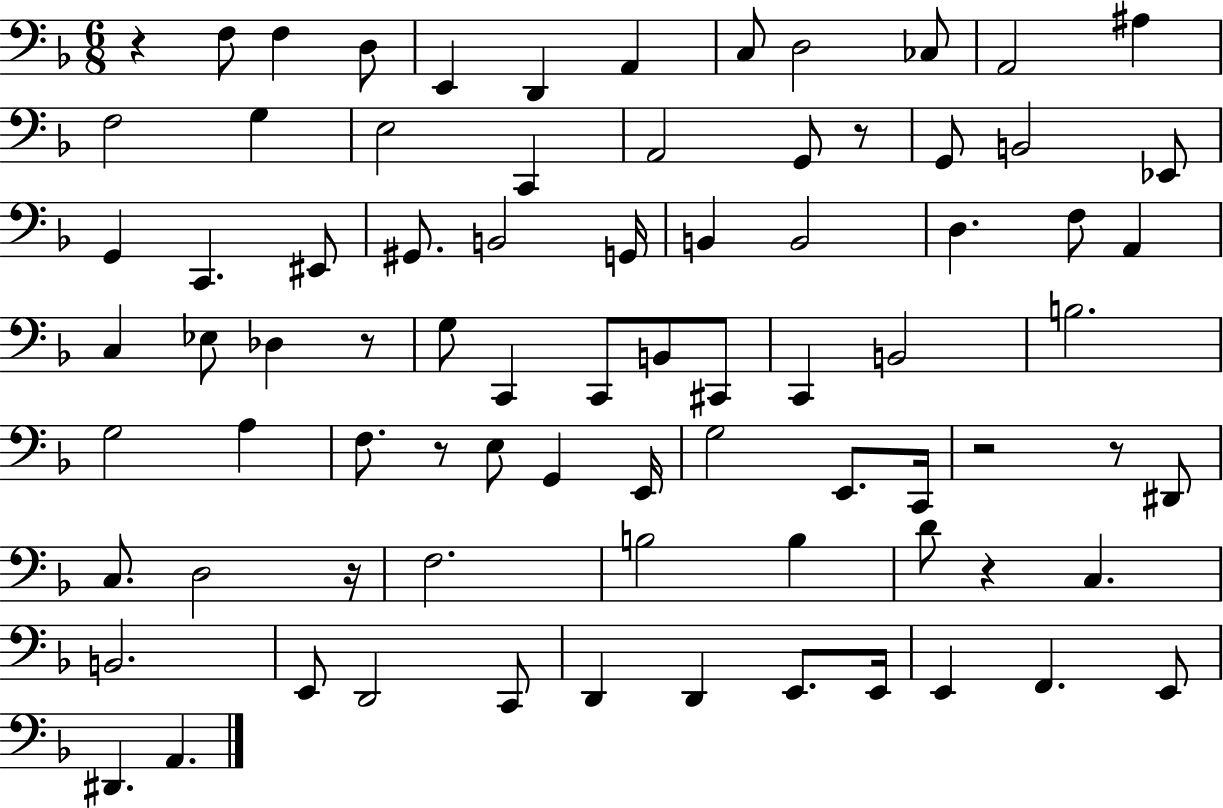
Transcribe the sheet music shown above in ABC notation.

X:1
T:
M:6/8
L:1/8
K:F clef=bass
z2 F, F,2 D, | E,,2 D,,2 A,,2 | C, D,4 _C, | A,,4 ^A,2 |
F,4 G,2 | E,4 C,,2 | A,,4 G,, z | G,, =B,,4 _E,, |
G,,2 C,,3 ^E,, | ^G,,3/2 =B,,4 =G,,/2 | =B,,2 =B,,4 | D,3 F, A,,2 |
C,2 _E, _D,2 z | G, C,,2 C,, =B,, ^C,, | C,,2 =B,,4 | =B,6 |
G,4 A,2 | F,3/2 z E, G,,2 E,,/2 | G,4 E,,3/2 C,,/2 | z4 z ^D,, |
C,3/2 D,4 z/2 | F,6 | =B,4 =B,2 | D z2 C,3 |
=B,,6 | E,, D,,4 C,, | D,,2 D,,2 E,,3/2 E,,/2 | E,,2 F,,3 E,, |
^D,,3 A,,3 |]